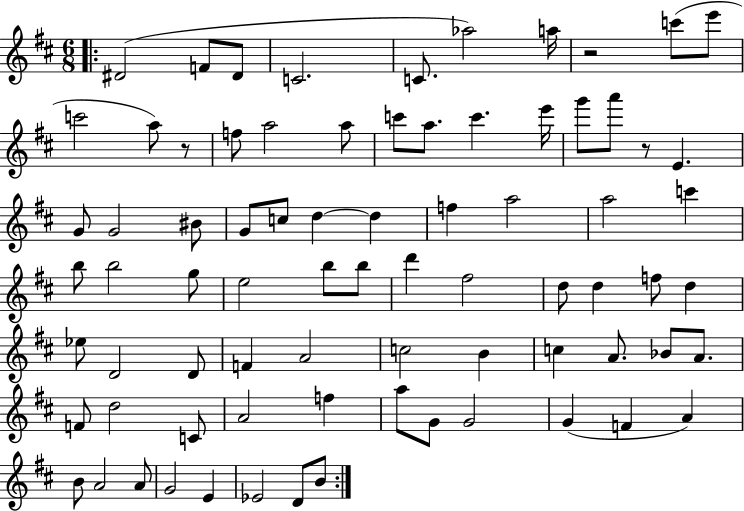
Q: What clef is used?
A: treble